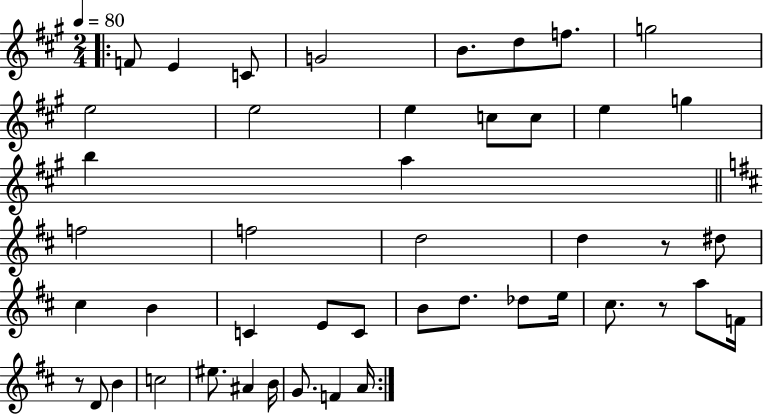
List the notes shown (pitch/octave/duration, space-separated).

F4/e E4/q C4/e G4/h B4/e. D5/e F5/e. G5/h E5/h E5/h E5/q C5/e C5/e E5/q G5/q B5/q A5/q F5/h F5/h D5/h D5/q R/e D#5/e C#5/q B4/q C4/q E4/e C4/e B4/e D5/e. Db5/e E5/s C#5/e. R/e A5/e F4/s R/e D4/e B4/q C5/h E#5/e. A#4/q B4/s G4/e. F4/q A4/s